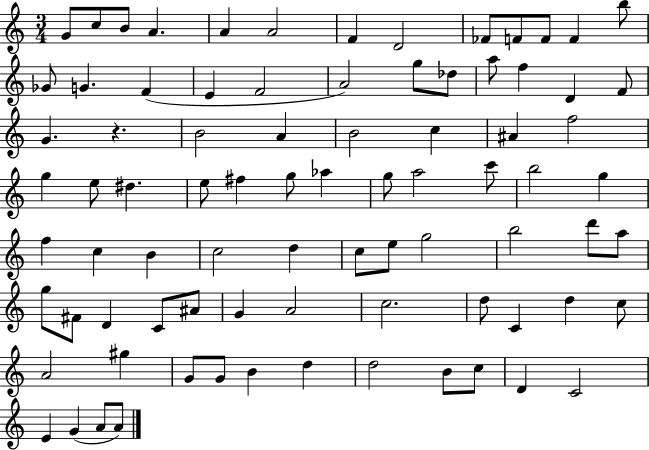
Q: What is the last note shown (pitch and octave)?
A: A4